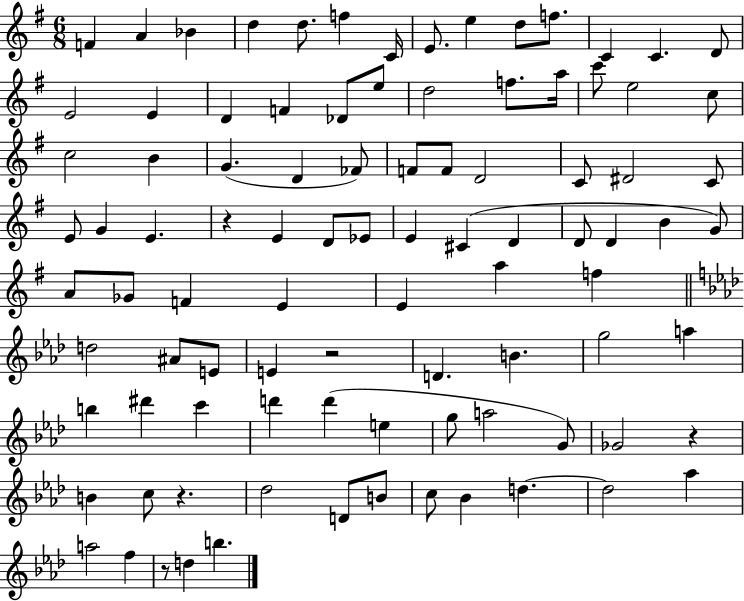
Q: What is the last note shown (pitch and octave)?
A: B5